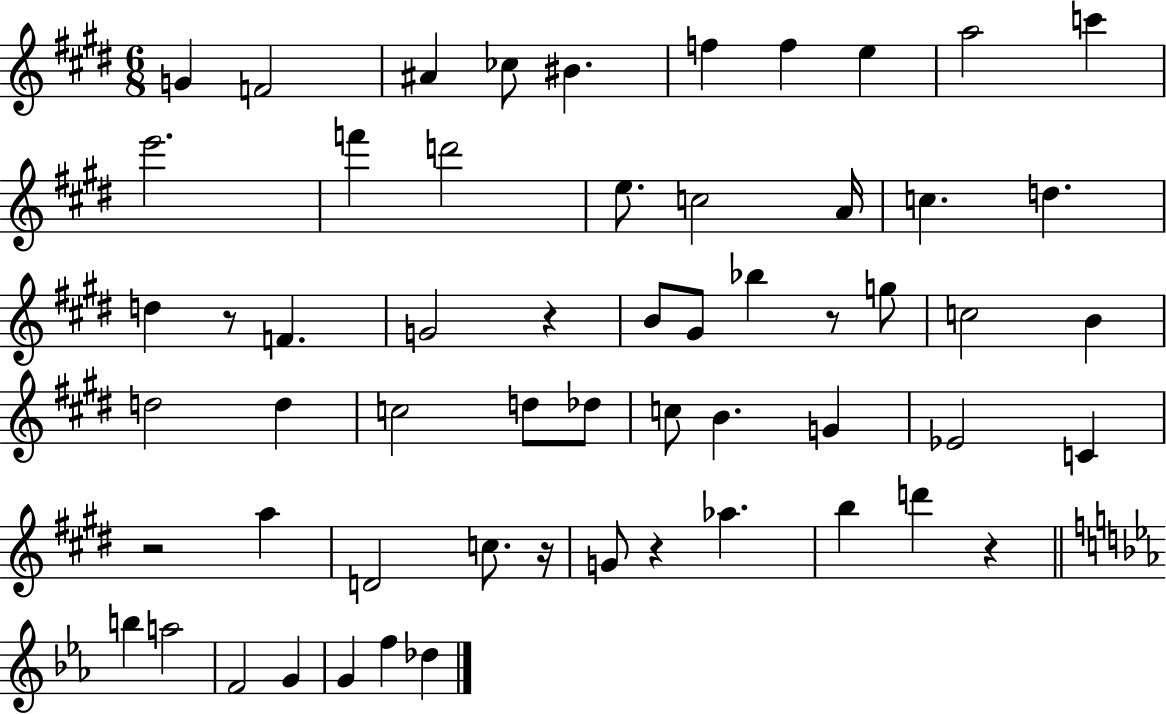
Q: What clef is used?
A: treble